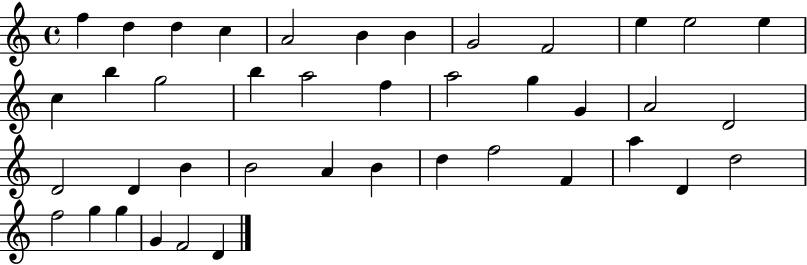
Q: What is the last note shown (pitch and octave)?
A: D4